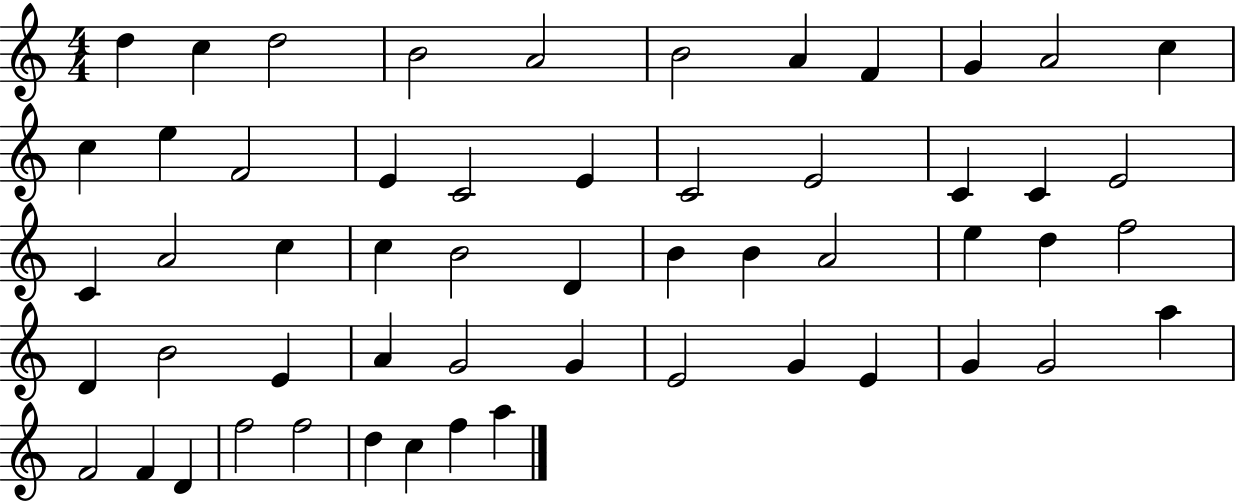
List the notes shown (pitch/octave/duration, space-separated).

D5/q C5/q D5/h B4/h A4/h B4/h A4/q F4/q G4/q A4/h C5/q C5/q E5/q F4/h E4/q C4/h E4/q C4/h E4/h C4/q C4/q E4/h C4/q A4/h C5/q C5/q B4/h D4/q B4/q B4/q A4/h E5/q D5/q F5/h D4/q B4/h E4/q A4/q G4/h G4/q E4/h G4/q E4/q G4/q G4/h A5/q F4/h F4/q D4/q F5/h F5/h D5/q C5/q F5/q A5/q